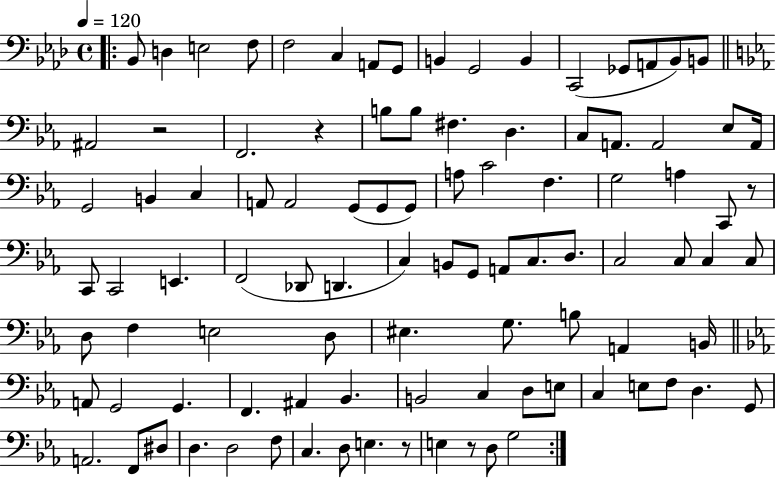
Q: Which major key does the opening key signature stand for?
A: Ab major